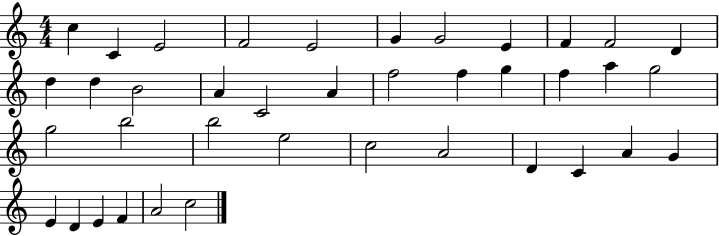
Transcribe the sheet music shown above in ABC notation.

X:1
T:
M:4/4
L:1/8
K:C
c2 C2 E4 | F4 E4 | G2 G4 E2 | F2 F4 D2 |
d2 d2 B4 | A2 C4 A2 | f4 f2 g2 | f2 a2 g4 |
g4 b4 | b4 e4 | c4 A4 | D2 C2 A2 G2 |
E2 D2 E2 F2 | A4 c4 |]